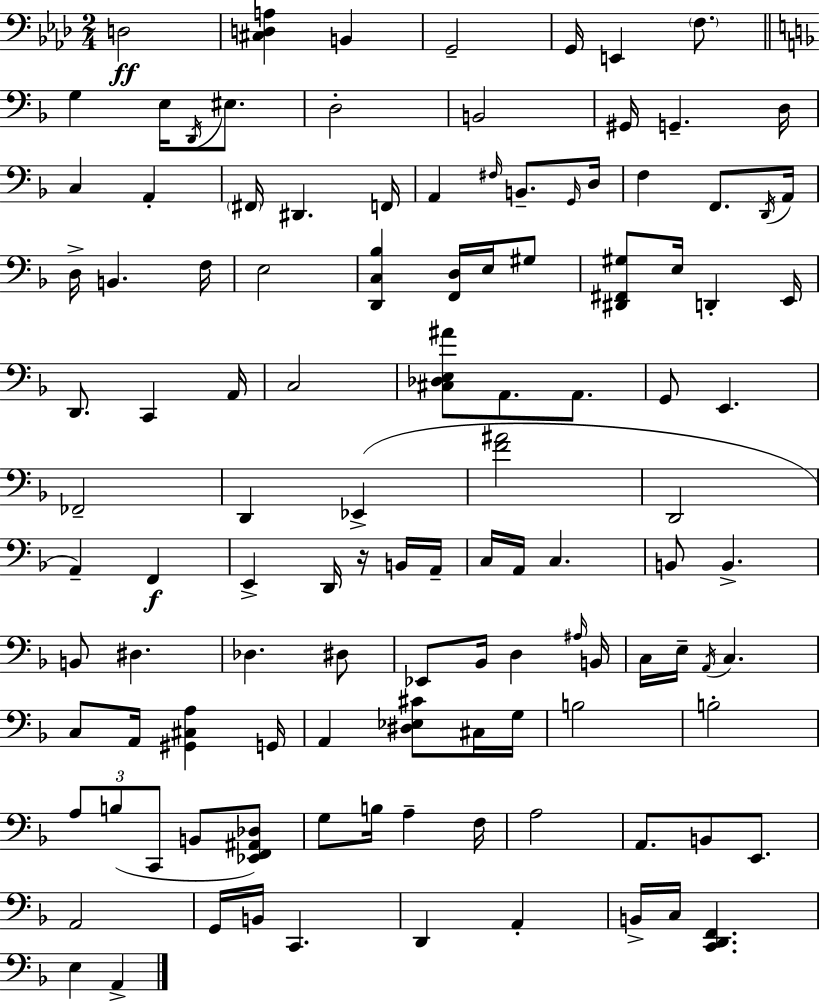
{
  \clef bass
  \numericTimeSignature
  \time 2/4
  \key aes \major
  d2\ff | <cis d a>4 b,4 | g,2-- | g,16 e,4 \parenthesize f8. | \break \bar "||" \break \key d \minor g4 e16 \acciaccatura { d,16 } eis8. | d2-. | b,2 | gis,16 g,4.-- d16 | \break c4 a,4-. | \parenthesize fis,16 dis,4. f,16 | a,4 \grace { fis16 } b,8.-- \grace { g,16 } d16 | f4 f,8. \acciaccatura { d,16 } a,16 | \break d16-> b,4. f16 | e2 | <d, c bes>4 <f, d>16 e16 gis8 | <dis, fis, gis>8 e16 d,4-. e,16 | \break d,8. c,4 a,16 | c2 | <cis des e ais'>8 a,8. a,8. | g,8 e,4. | \break fes,2-- | d,4 ees,4->( | <f' ais'>2 | d,2 | \break a,4--) f,4\f | e,4-> d,16 r16 b,16 a,16-- | c16 a,16 c4. | b,8 b,4.-> | \break b,8 dis4. | des4. dis8 | ees,8 bes,16 d4 \grace { ais16 } b,16 | c16 e16-- \acciaccatura { a,16 } c4. | \break c8 a,16 <gis, cis a>4 g,16 | a,4 <dis ees cis'>8 cis16 g16 | b2 | b2-. | \break \tuplet 3/2 { a8 b8( c,8 } b,8 <ees, f, ais, des>8) | g8 b16 a4-- f16 | a2 | a,8. b,8 e,8. | \break a,2 | g,16 b,16 c,4. | d,4 a,4-. | b,16-> c16 <c, d, f,>4. | \break e4 a,4-> | \bar "|."
}